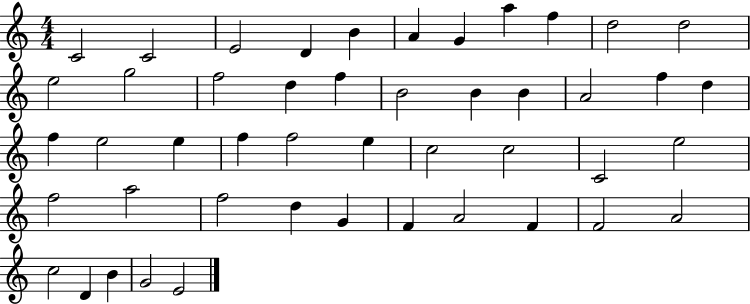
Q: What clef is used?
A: treble